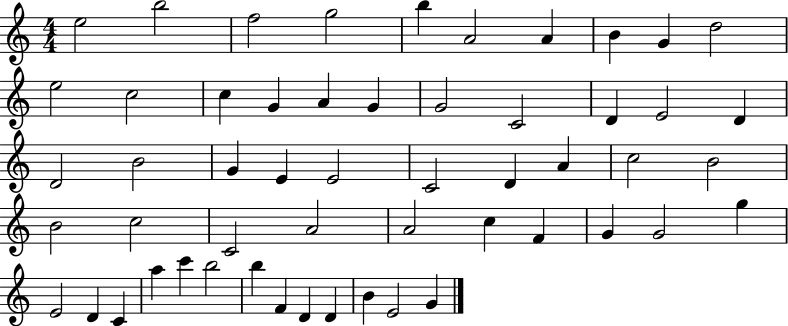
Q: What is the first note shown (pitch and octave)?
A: E5